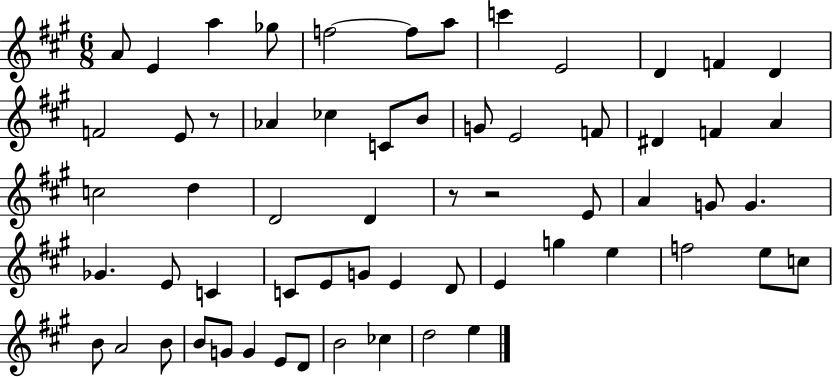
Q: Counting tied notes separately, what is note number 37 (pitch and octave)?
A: E4